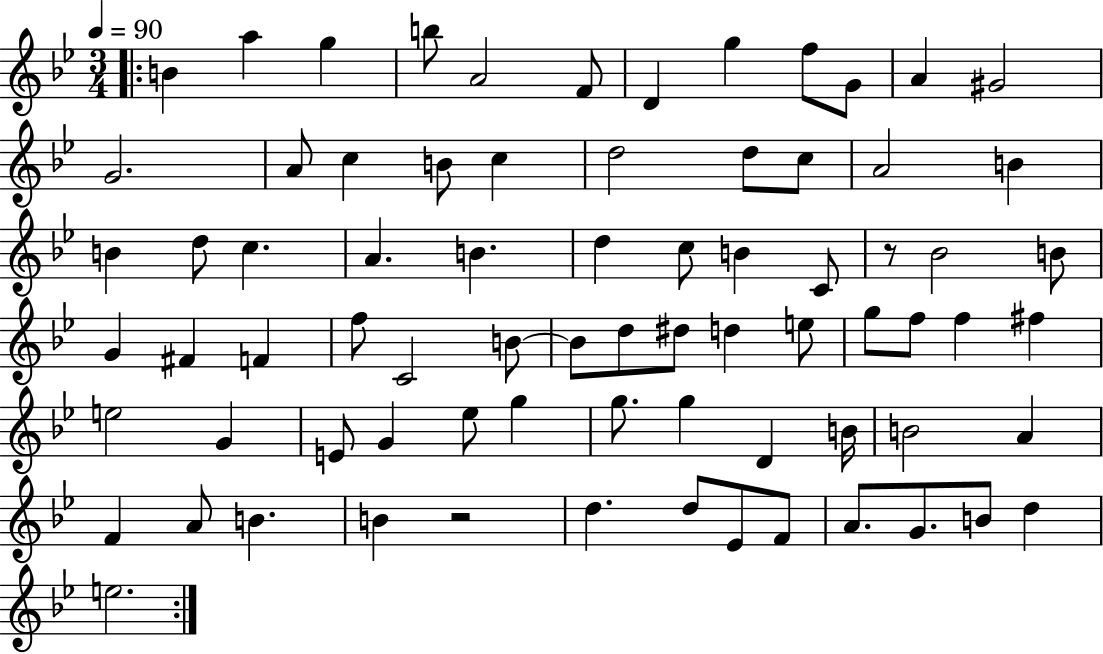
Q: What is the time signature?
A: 3/4